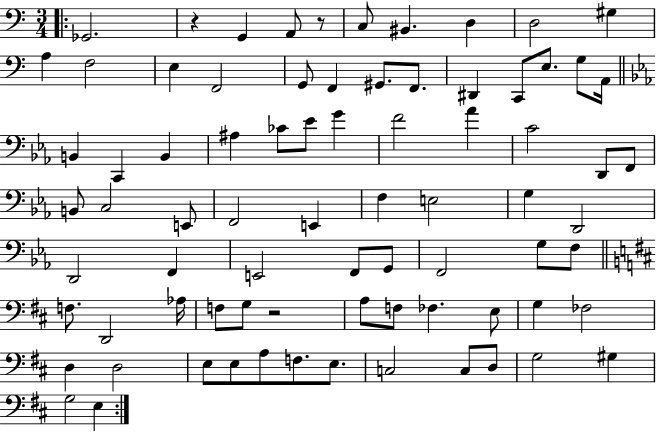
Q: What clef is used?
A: bass